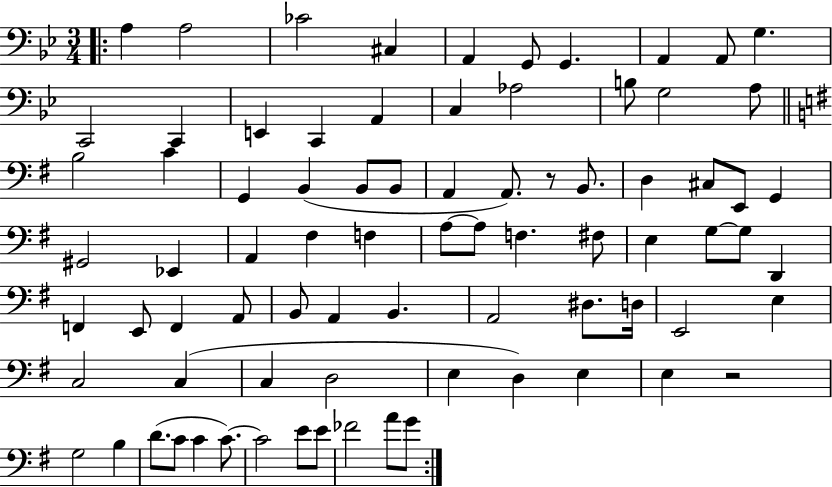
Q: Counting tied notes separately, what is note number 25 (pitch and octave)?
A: B2